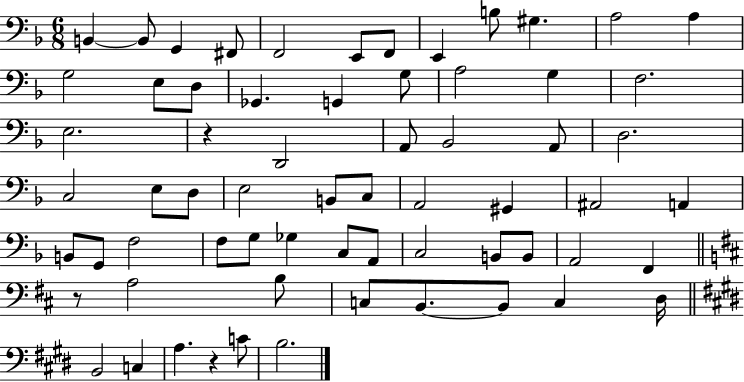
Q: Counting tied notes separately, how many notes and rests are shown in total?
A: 65